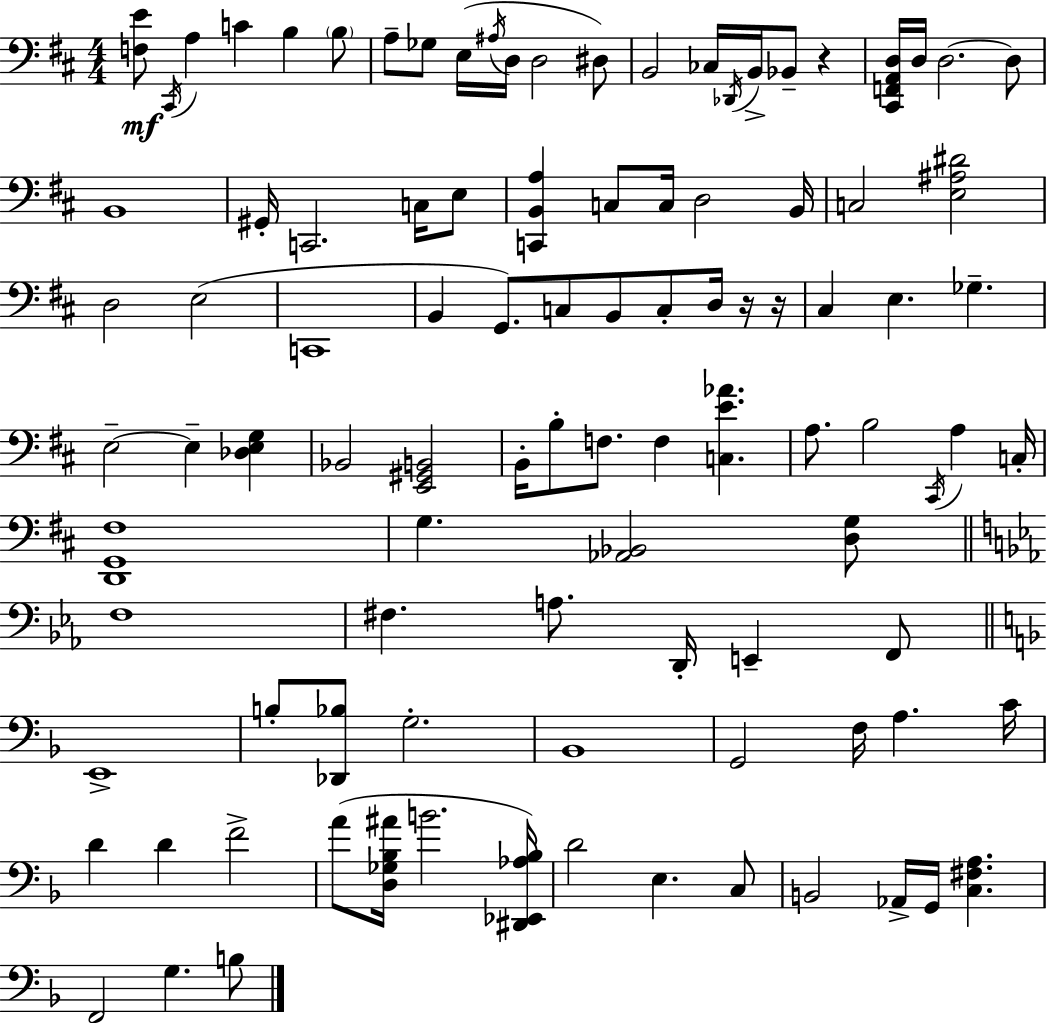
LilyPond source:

{
  \clef bass
  \numericTimeSignature
  \time 4/4
  \key d \major
  <f e'>8\mf \acciaccatura { cis,16 } a4 c'4 b4 \parenthesize b8 | a8-- ges8 e16( \acciaccatura { ais16 } d16 d2 dis8) | b,2 ces16 \acciaccatura { des,16 } b,16-> bes,8-- r4 | <cis, f, a, d>16 d16 d2.~ d8 | \break b,1 | gis,16-. c,2. c16 e8 | <c, b, a>4 c8 c16 d2 b,16 | c2 <e ais dis'>2 | \break d2 e2( | c,1 | b,4 g,8.) c8 b,8 c8-. d16 r16 r16 | cis4 e4. ges4.-- | \break e2--~ e4-- <des e g>4 | bes,2 <e, gis, b,>2 | b,16-. b8-. f8. f4 <c e' aes'>4. | a8. b2 \acciaccatura { cis,16 } a4 c16-. | \break <d, g, fis>1 | g4. <aes, bes,>2 <d g>8 | \bar "||" \break \key c \minor f1 | fis4. a8. d,16-. e,4-- f,8 | \bar "||" \break \key f \major e,1-> | b8-. <des, bes>8 g2.-. | bes,1 | g,2 f16 a4. c'16 | \break d'4 d'4 f'2-> | a'8( <d ges bes ais'>16 b'2. <dis, ees, aes bes>16) | d'2 e4. c8 | b,2 aes,16-> g,16 <c fis a>4. | \break f,2 g4. b8 | \bar "|."
}